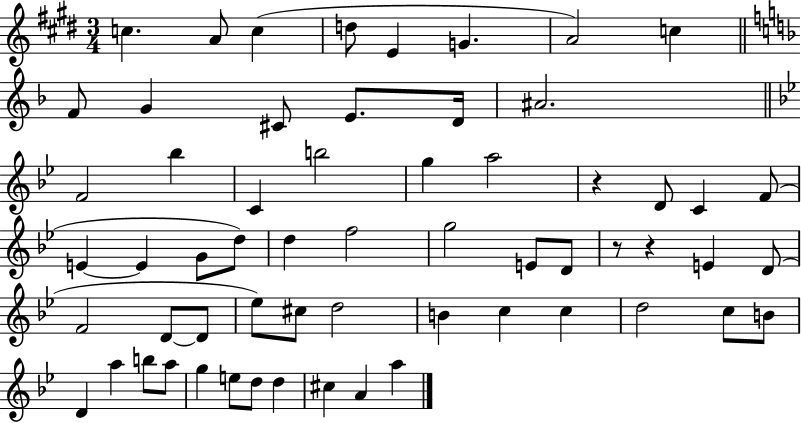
X:1
T:
M:3/4
L:1/8
K:E
=c3 A (=c2 | =d E2 =G3 | A4) =c2 ||
K:F
F G2 ^C E3/2 D/2 | ^A6 ||
K:Gm
F4 b2 | C2 =b4 | g2 a4 | z2 D C2 (F |
=E2- =E2 G d) | d2 f4 | g4 =E D | z z2 =E2 (D |
F4 D- D | e) ^c d4 | =B2 c2 c2 | d4 c =B |
D2 a2 =b a | g2 =e d d2 | ^c2 A2 a2 |]